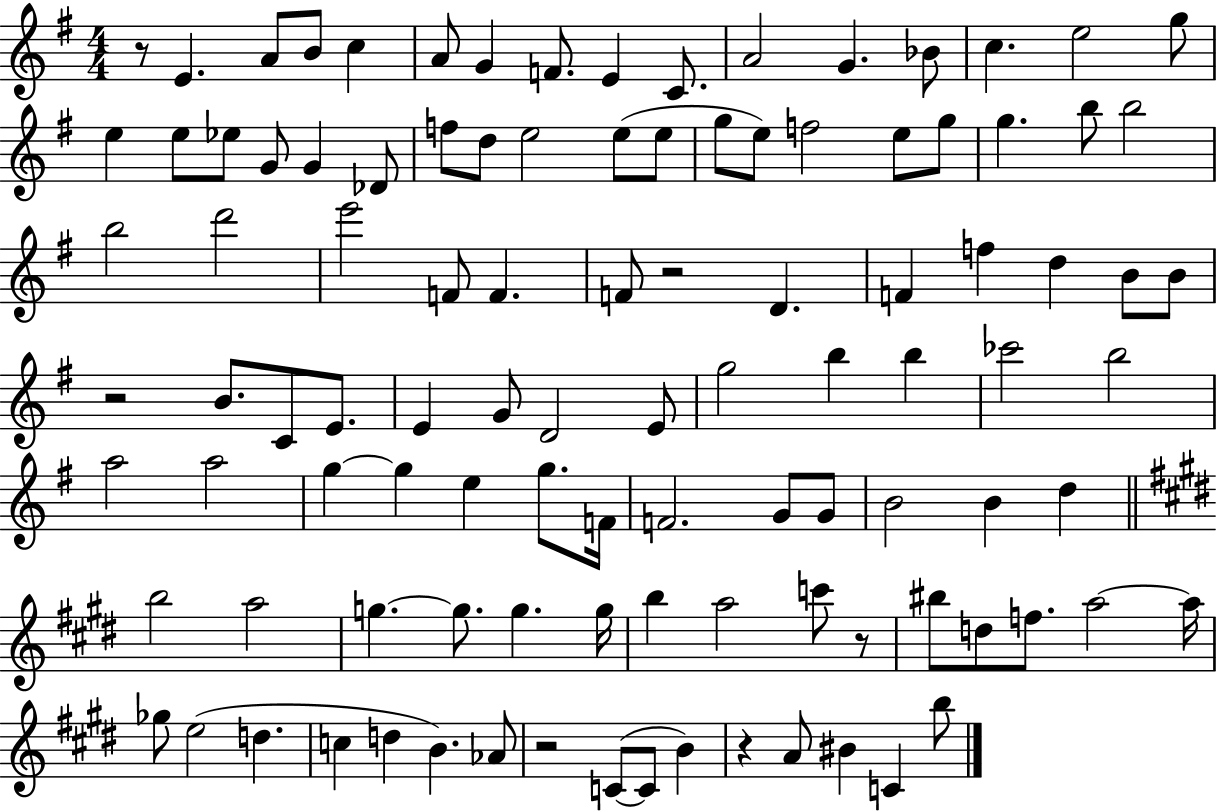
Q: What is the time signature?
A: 4/4